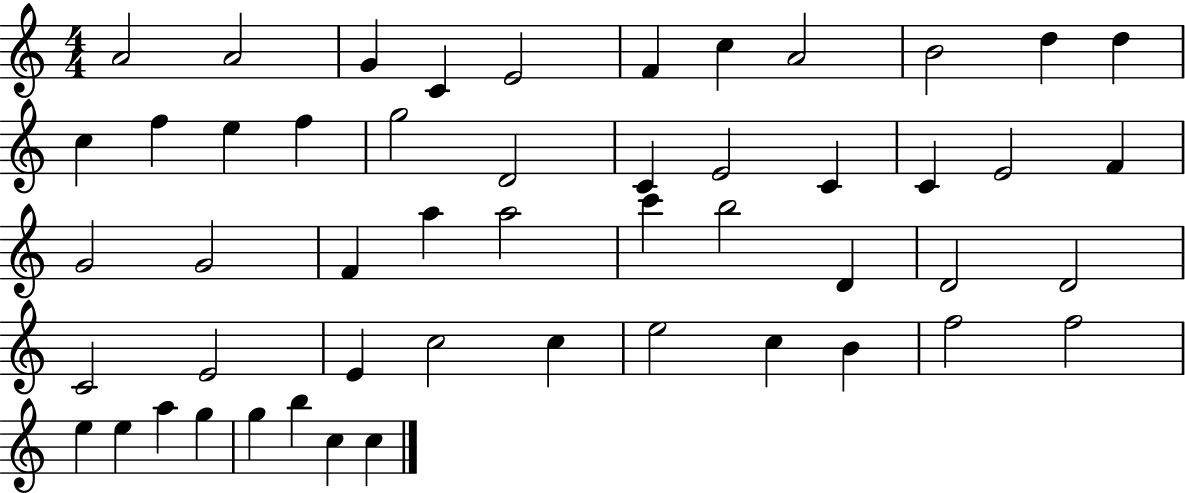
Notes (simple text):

A4/h A4/h G4/q C4/q E4/h F4/q C5/q A4/h B4/h D5/q D5/q C5/q F5/q E5/q F5/q G5/h D4/h C4/q E4/h C4/q C4/q E4/h F4/q G4/h G4/h F4/q A5/q A5/h C6/q B5/h D4/q D4/h D4/h C4/h E4/h E4/q C5/h C5/q E5/h C5/q B4/q F5/h F5/h E5/q E5/q A5/q G5/q G5/q B5/q C5/q C5/q